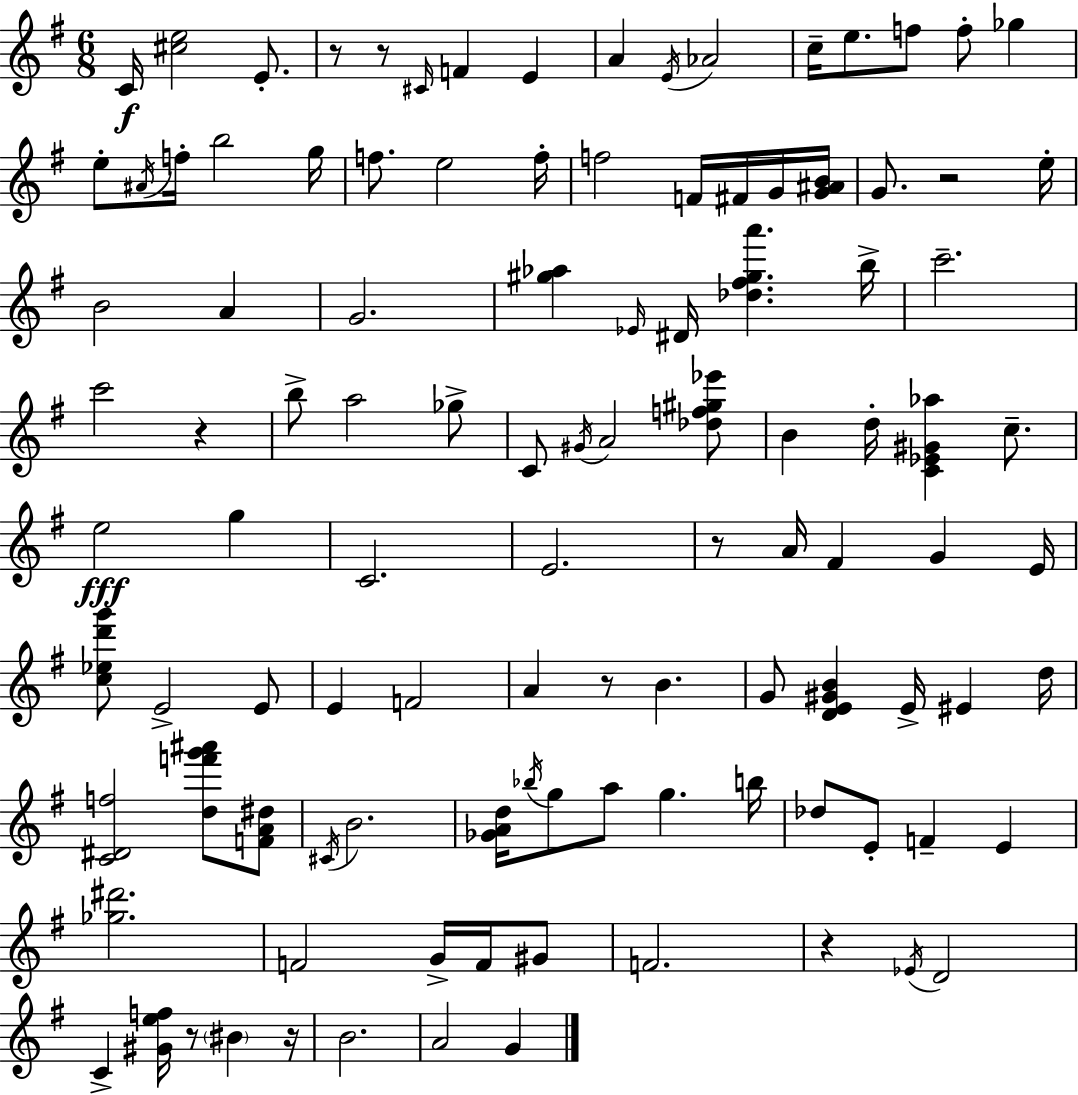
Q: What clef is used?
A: treble